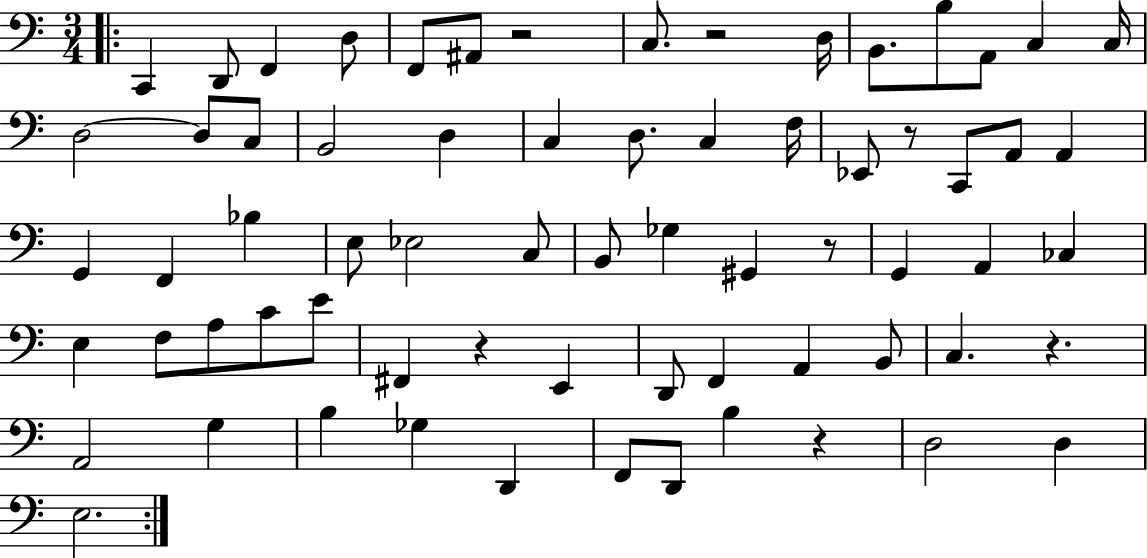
{
  \clef bass
  \numericTimeSignature
  \time 3/4
  \key c \major
  \repeat volta 2 { \bar ".|:" c,4 d,8 f,4 d8 | f,8 ais,8 r2 | c8. r2 d16 | b,8. b8 a,8 c4 c16 | \break d2~ d8 c8 | b,2 d4 | c4 d8. c4 f16 | ees,8 r8 c,8 a,8 a,4 | \break g,4 f,4 bes4 | e8 ees2 c8 | b,8 ges4 gis,4 r8 | g,4 a,4 ces4 | \break e4 f8 a8 c'8 e'8 | fis,4 r4 e,4 | d,8 f,4 a,4 b,8 | c4. r4. | \break a,2 g4 | b4 ges4 d,4 | f,8 d,8 b4 r4 | d2 d4 | \break e2. | }
}